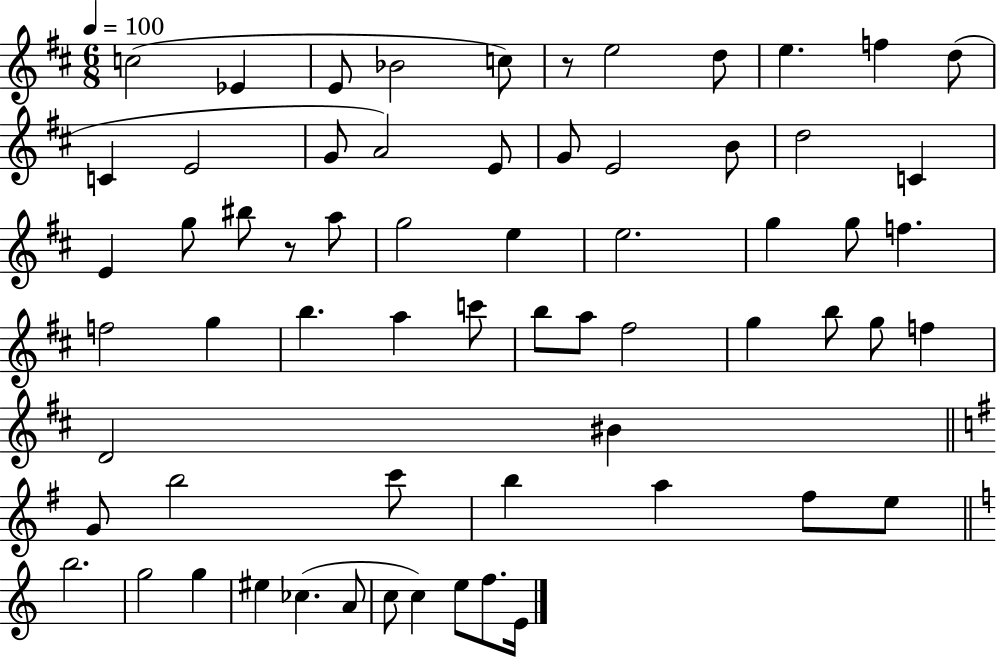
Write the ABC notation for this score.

X:1
T:
M:6/8
L:1/8
Q:1/4=100
K:D
(=c4 _E2 | E _B4 =c) | z e4 d | e3 =f2 (d |
=C2 E4 | G A4) E | G E4 B | d4 =C2 |
E2 g ^b z a | g4 e2 | e6 | g2 g =f3 |
=f4 g2 | b3 a2 =c' | b a f4 | g2 b g =f2 |
D4 ^B2 ||
K:Em
G b4 c' | b2 a2 f e ||
K:C
b6 | g4 g2 | ^e2 (_c3 A | c c2) e f3/2 E/2 |]